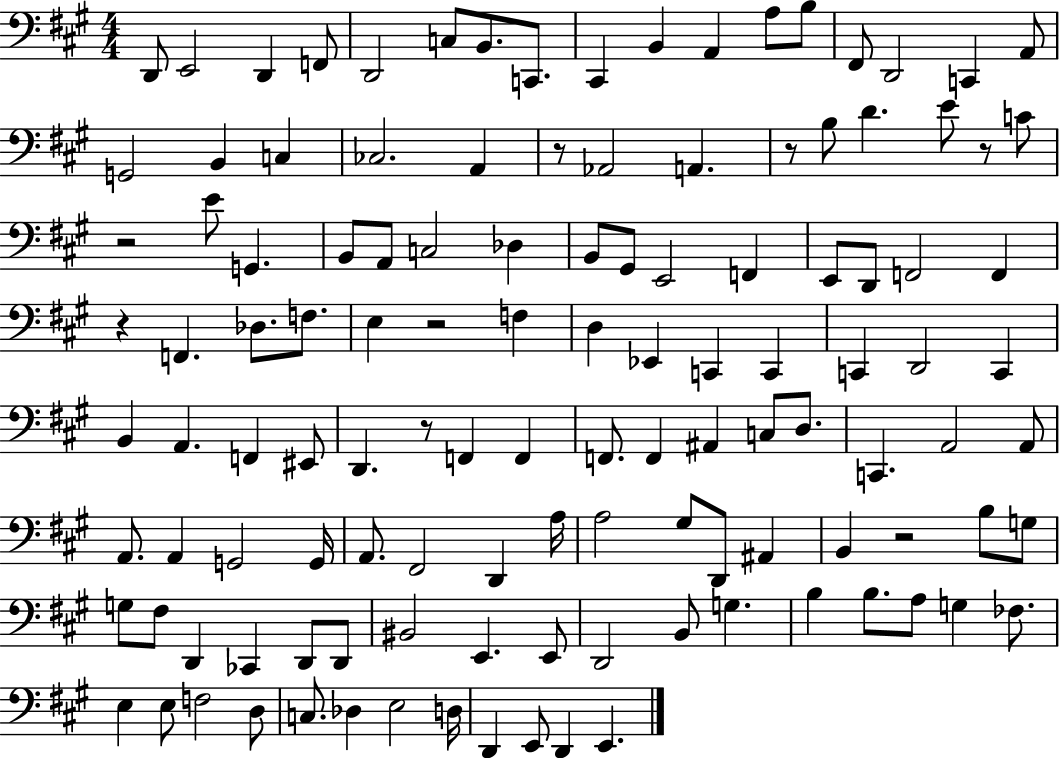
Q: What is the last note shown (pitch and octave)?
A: E2